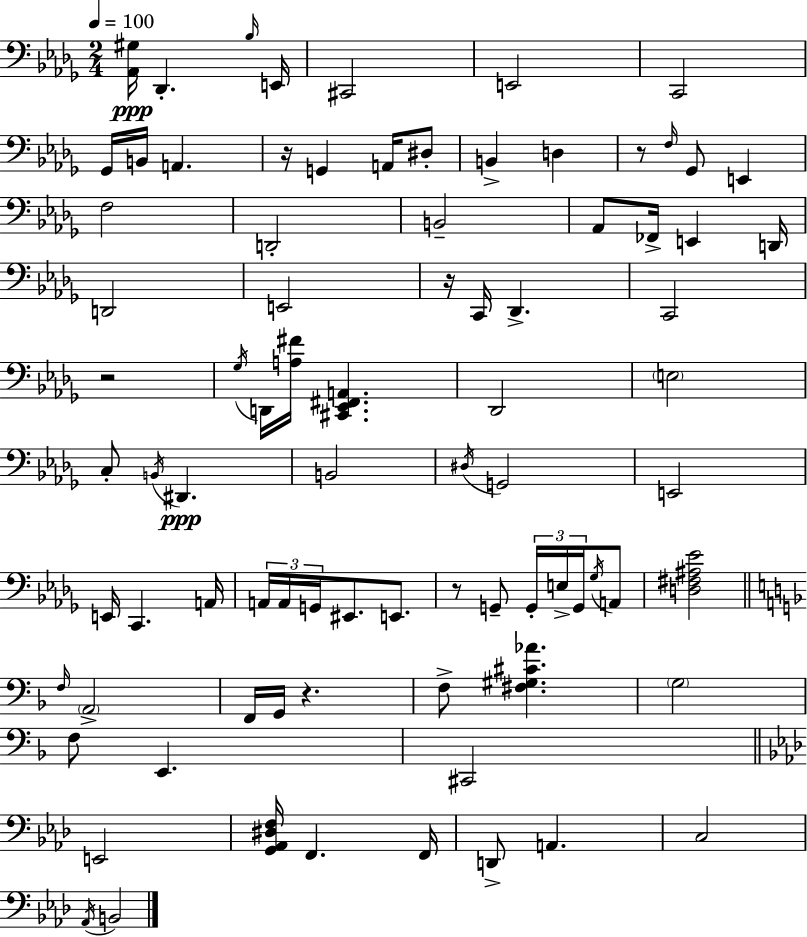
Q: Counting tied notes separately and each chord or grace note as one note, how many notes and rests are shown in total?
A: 83